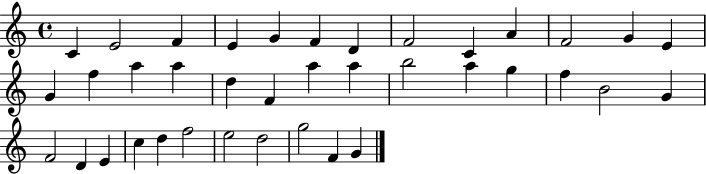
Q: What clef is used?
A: treble